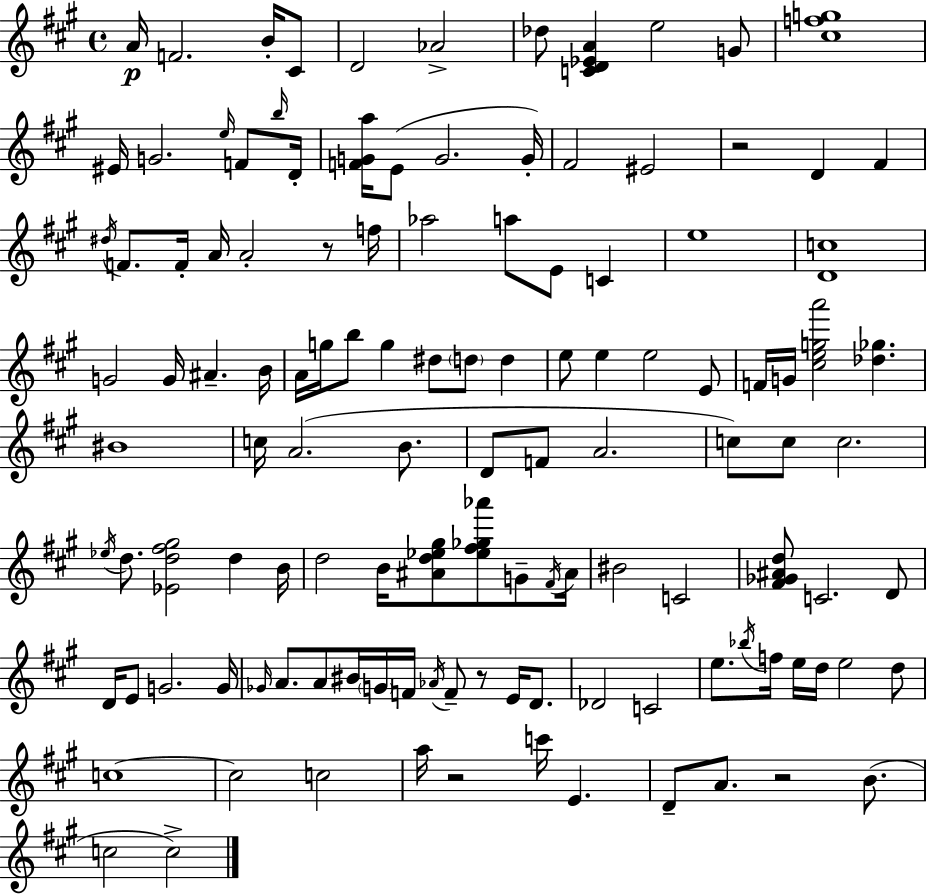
A4/s F4/h. B4/s C#4/e D4/h Ab4/h Db5/e [C4,D4,Eb4,A4]/q E5/h G4/e [C#5,F5,G5]/w E#4/s G4/h. {E5/s} F4/e {B5/s} D4/s [F4,G4,A5]/s E4/e G4/h. G4/s F#4/h E#4/h R/h D4/q F#4/q {D#5/s} F4/e. F4/s A4/s A4/h R/e F5/s Ab5/h A5/e E4/e C4/q E5/w [D4,C5]/w G4/h G4/s A#4/q. B4/s A4/s G5/s B5/e G5/q D#5/e D5/e D5/q E5/e E5/q E5/h E4/e F4/s G4/s [C#5,E5,G5,A6]/h [Db5,Gb5]/q. B#4/w C5/s A4/h. B4/e. D4/e F4/e A4/h. C5/e C5/e C5/h. {Eb5/s} D5/e. [Eb4,D5,F#5,G#5]/h D5/q B4/s D5/h B4/s [A#4,D5,Eb5,G#5]/e [Eb5,F#5,Gb5,Ab6]/e G4/e {F#4/s} A#4/s B#4/h C4/h [F#4,Gb4,A#4,D5]/e C4/h. D4/e D4/s E4/e G4/h. G4/s {Gb4/s} A4/e. A4/e B#4/s G4/s F4/s {Ab4/s} F4/e R/e E4/s D4/e. Db4/h C4/h E5/e. {Bb5/s} F5/s E5/s D5/s E5/h D5/e C5/w C5/h C5/h A5/s R/h C6/s E4/q. D4/e A4/e. R/h B4/e. C5/h C5/h